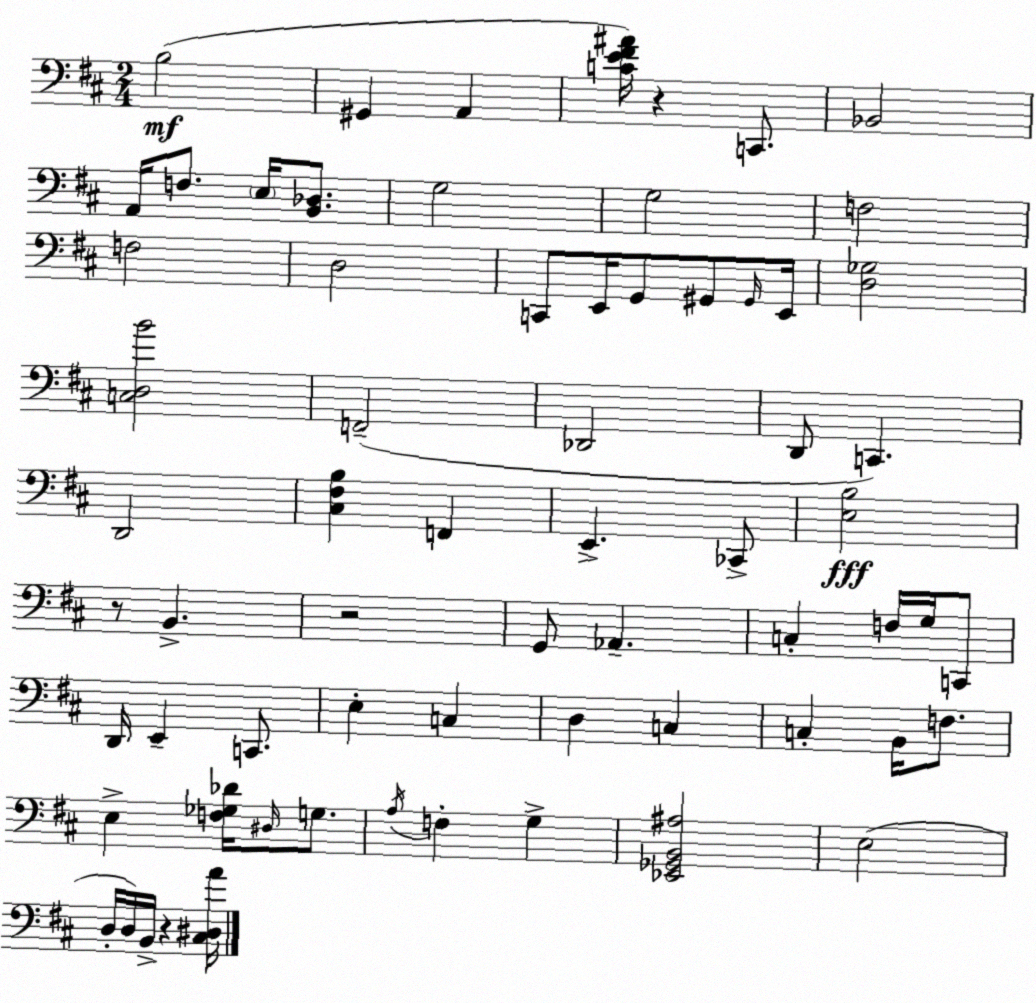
X:1
T:
M:2/4
L:1/8
K:D clef=bass
(!mf!B,4 | ^G,,2 A,,2 | [=CEF^A]/2) z2 =C,,3/2 | _B,,4 |
A,,/2 =F,3/2 E,/2 [B,,_D,]3/2 | G,4 | G,4 | =F,4 |
=F,4 | D,4 | =C,, E,,/2 G,, ^G,, {^G,,/2} E,,/2 | [D,_G,]4 |
[=C,D,B]4 | (!tenuto!=F,,4 | _D,,4 | D,, =C,,3) |
D,,4 | [C,F,B,]2 =F,,2 | !accent!E,,3 !accent!_C,, | !fff![E,B,]4 |
z !accent!B,,3 | z4 | G,, !tenuto!_A,,3 | .=C,2 =F,/2 G,/2 =C,, |
D,,/2 !tenuto!E,,2 =C,,3/2 | .E,2 =C,2 | D,2 =C,2 | .=C,2 B,,/2 =F,3/2 |
!accent!E,2 [=F,_G,_D]/2 {^D,/2} =G,3/2 | {/A,/2} .=F,2 !accent!G,2 | [_E,,_G,,B,,^A,]4 | (E,4 |
.D,/2 D,/2) !accent!B,,/2 z2 [C,^D,A]/2 |]